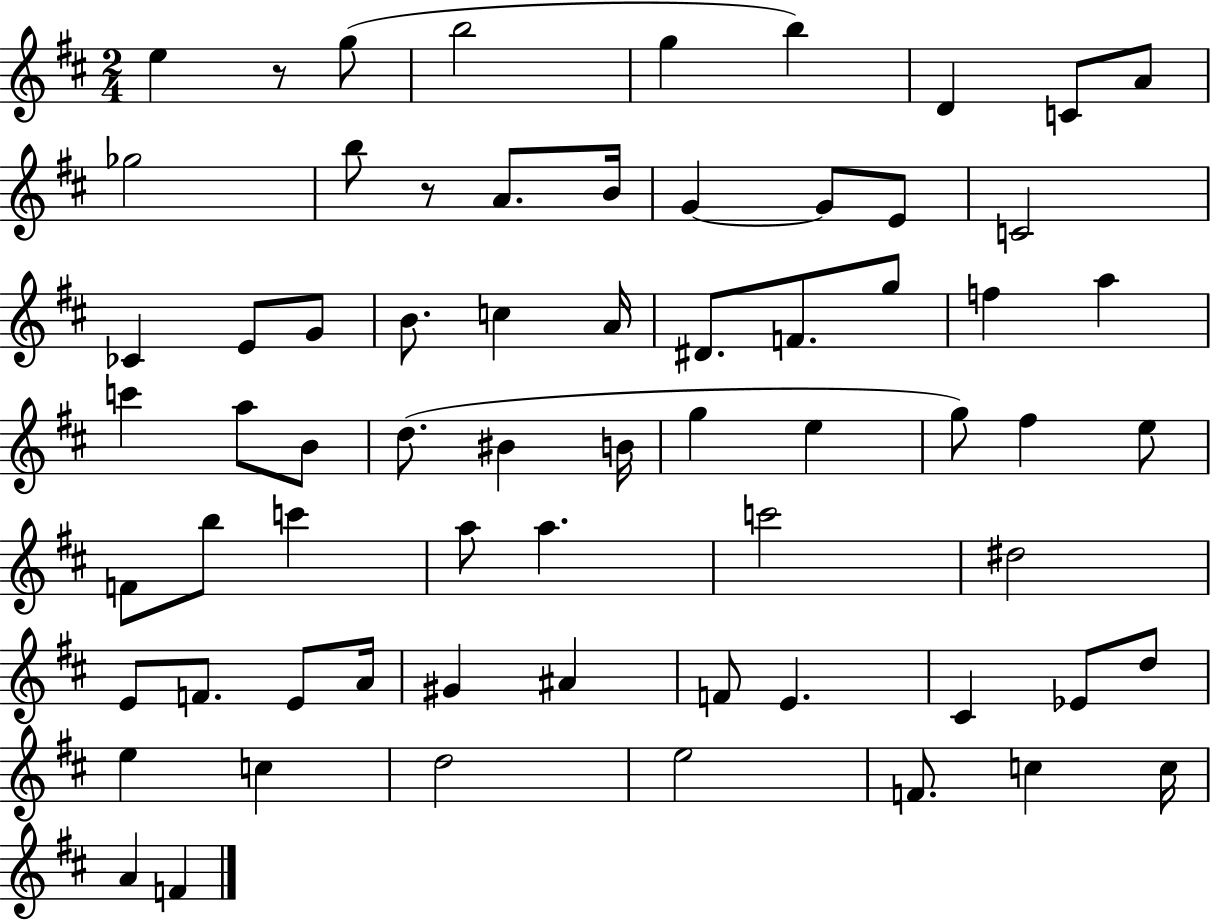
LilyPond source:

{
  \clef treble
  \numericTimeSignature
  \time 2/4
  \key d \major
  e''4 r8 g''8( | b''2 | g''4 b''4) | d'4 c'8 a'8 | \break ges''2 | b''8 r8 a'8. b'16 | g'4~ g'8 e'8 | c'2 | \break ces'4 e'8 g'8 | b'8. c''4 a'16 | dis'8. f'8. g''8 | f''4 a''4 | \break c'''4 a''8 b'8 | d''8.( bis'4 b'16 | g''4 e''4 | g''8) fis''4 e''8 | \break f'8 b''8 c'''4 | a''8 a''4. | c'''2 | dis''2 | \break e'8 f'8. e'8 a'16 | gis'4 ais'4 | f'8 e'4. | cis'4 ees'8 d''8 | \break e''4 c''4 | d''2 | e''2 | f'8. c''4 c''16 | \break a'4 f'4 | \bar "|."
}